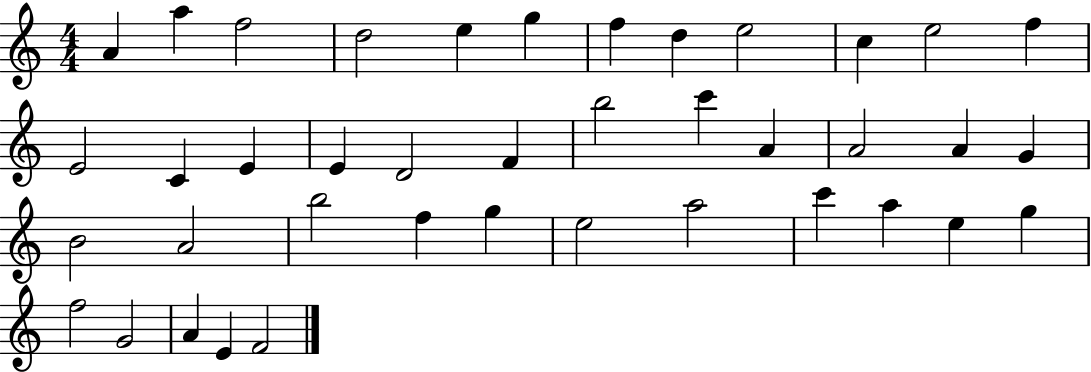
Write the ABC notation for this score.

X:1
T:
M:4/4
L:1/8
K:C
A2 a2 f4 | d4 e2 g2 | f2 d2 e4 | c2 e4 f2 |
E4 C2 E2 | E2 D4 F2 | b4 c'2 A2 | A4 A2 G2 |
B4 A4 | b4 f2 g2 | e4 a4 | c'2 a2 e2 g2 |
f4 G4 | A2 E2 F4 |]